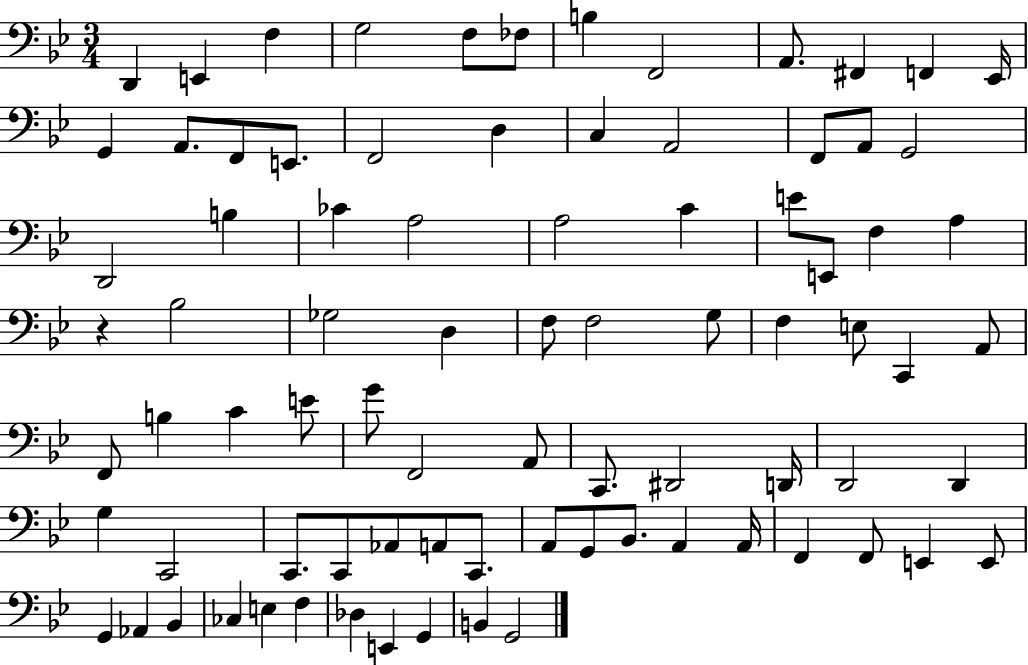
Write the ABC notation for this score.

X:1
T:
M:3/4
L:1/8
K:Bb clef=bass
D,,2 =E,,2 F,2 | G,4 F, _F, | =B,2 F,,4 | A,,3/2 ^F,,2 =F,,2 E,,/2 |
G,,2 A,,3/2 F,, =E,,3/2 | F,,4 D,2 | C,2 A,,4 | F,, A,, G,,4 |
D,,4 =B,2 | _C2 A,4 | A,4 C2 | =E =E,, F,2 A,2 |
z2 B,4 | _G,4 D,2 | F, F,4 G, | F,2 =E, C,,2 A,, |
F,, =B,2 C2 =E | G F,,4 A,, | C,,3/2 ^D,,4 =D,,/2 | D,,4 D,,2 |
G,2 C,,4 | C,,3/2 C,, _A,, =A,, C,,3/2 | A,, G,, B,,3/2 A,,2 A,,/2 | F,,2 F,, =E,,2 =E,, |
G,,2 _A,,2 B,,2 | _C,2 =E,2 F,2 | _D,2 =E,,2 G,,2 | =B,,2 G,,4 |]